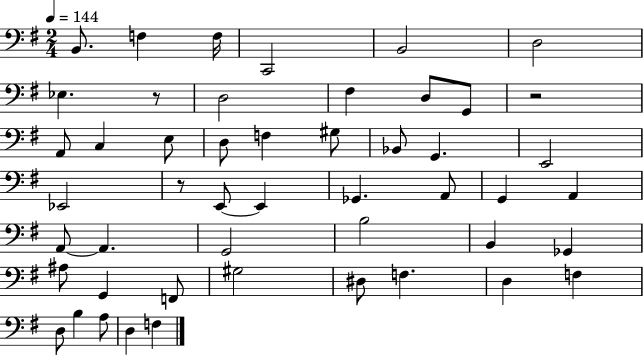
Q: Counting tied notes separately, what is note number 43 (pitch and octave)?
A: B3